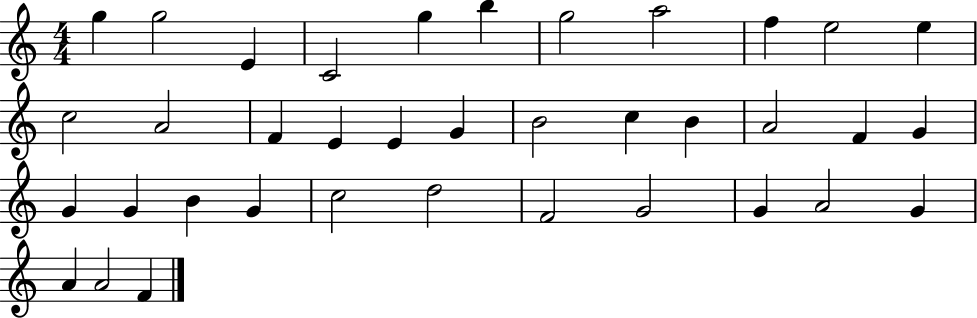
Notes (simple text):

G5/q G5/h E4/q C4/h G5/q B5/q G5/h A5/h F5/q E5/h E5/q C5/h A4/h F4/q E4/q E4/q G4/q B4/h C5/q B4/q A4/h F4/q G4/q G4/q G4/q B4/q G4/q C5/h D5/h F4/h G4/h G4/q A4/h G4/q A4/q A4/h F4/q